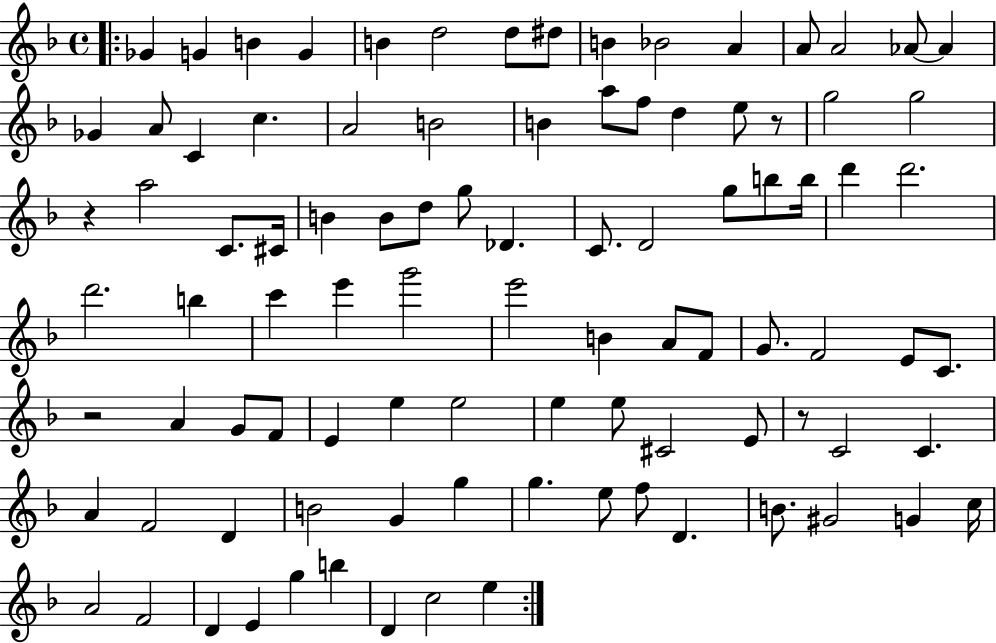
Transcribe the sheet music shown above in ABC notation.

X:1
T:
M:C
L:1/8
K:F
|: _G2 =G2 =B2 =G2 | =B2 d4 d ^d | =B2 _B4 A2 | A A4 _A- _A2 |
_G2 A C2 c3 | A4 =B4 | =B2 a f d2 e z | g4 g4 |
z2 a4 C3/2 ^C/2 | =B2 =B d g _D3 | C3/2 D4 g =b =b/2 | d'2 d'6 |
d'6 =b2 | c'2 e'2 g'4 | e'4 =B2 A F | G3/2 F4 E C3/2 |
z4 A2 G F | E2 e2 e4 | e2 e ^C4 E | z C4 C3 |
A2 F4 D2 | =B4 G2 g2 | g3 e f D3 | =B3/2 ^G4 =G2 c/2 |
A4 F4 | D2 E2 g2 =b2 | D2 c4 e2 :|